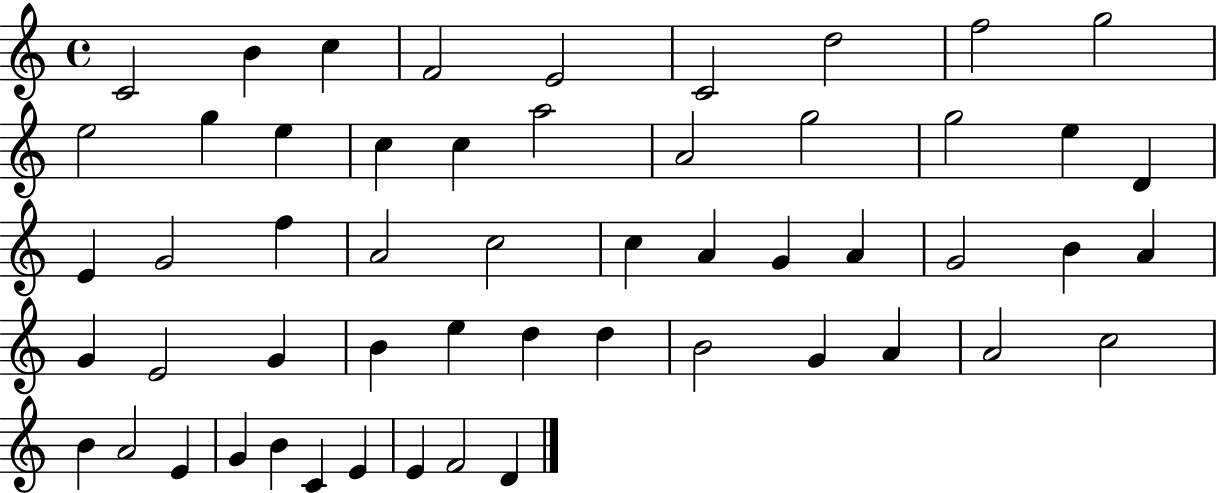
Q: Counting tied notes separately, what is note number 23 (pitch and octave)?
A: F5